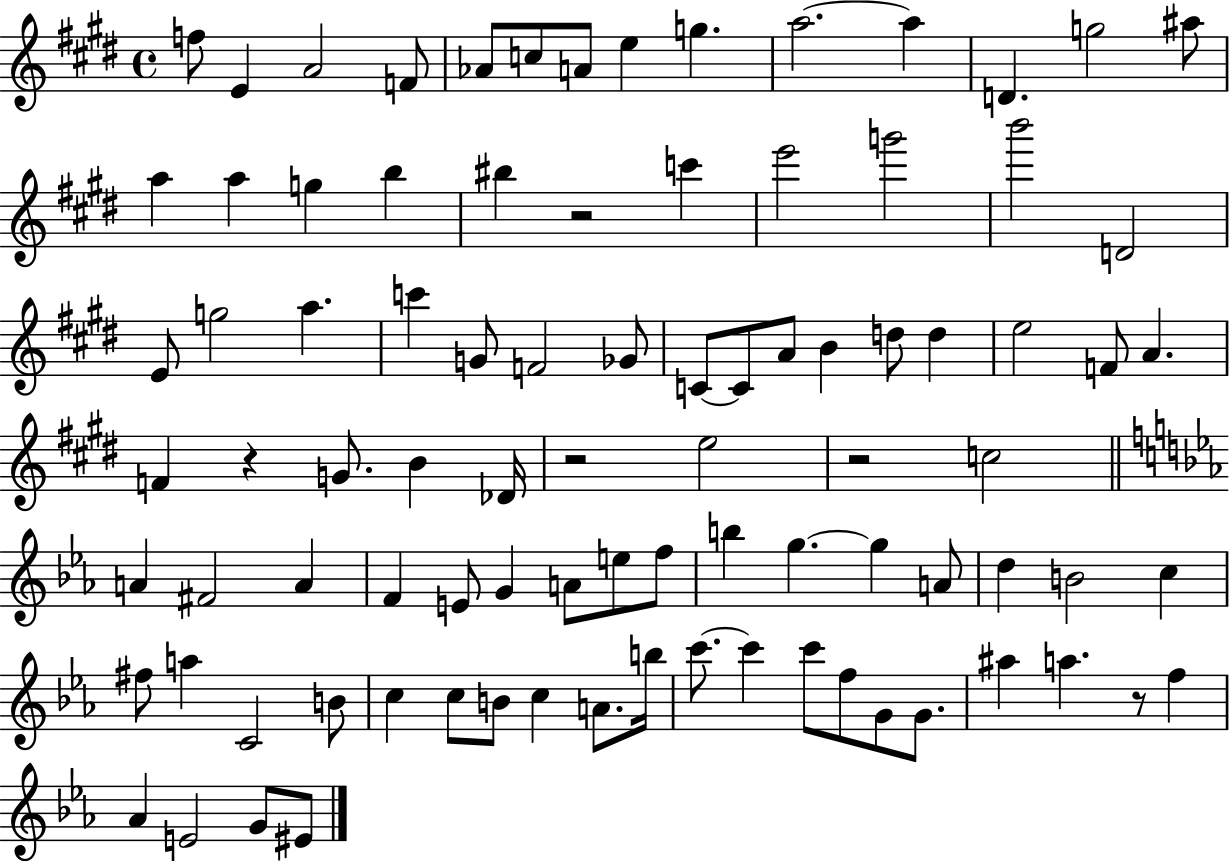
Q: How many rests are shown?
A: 5